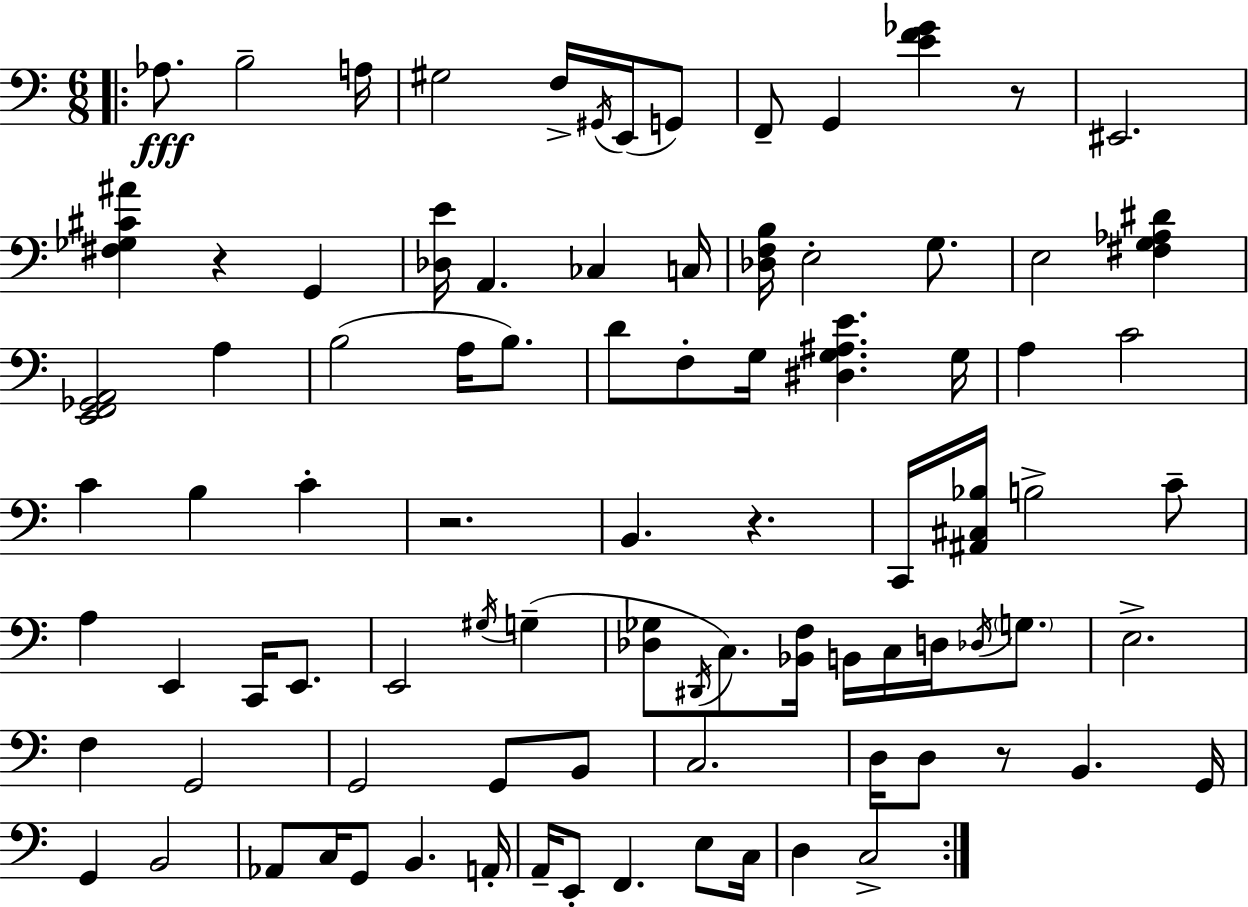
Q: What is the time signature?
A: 6/8